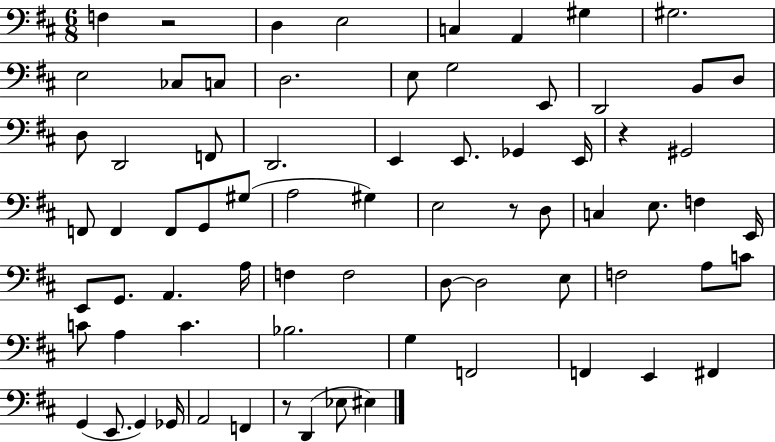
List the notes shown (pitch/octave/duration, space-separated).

F3/q R/h D3/q E3/h C3/q A2/q G#3/q G#3/h. E3/h Cb3/e C3/e D3/h. E3/e G3/h E2/e D2/h B2/e D3/e D3/e D2/h F2/e D2/h. E2/q E2/e. Gb2/q E2/s R/q G#2/h F2/e F2/q F2/e G2/e G#3/e A3/h G#3/q E3/h R/e D3/e C3/q E3/e. F3/q E2/s E2/e G2/e. A2/q. A3/s F3/q F3/h D3/e D3/h E3/e F3/h A3/e C4/e C4/e A3/q C4/q. Bb3/h. G3/q F2/h F2/q E2/q F#2/q G2/q E2/e. G2/q Gb2/s A2/h F2/q R/e D2/q Eb3/e E#3/q